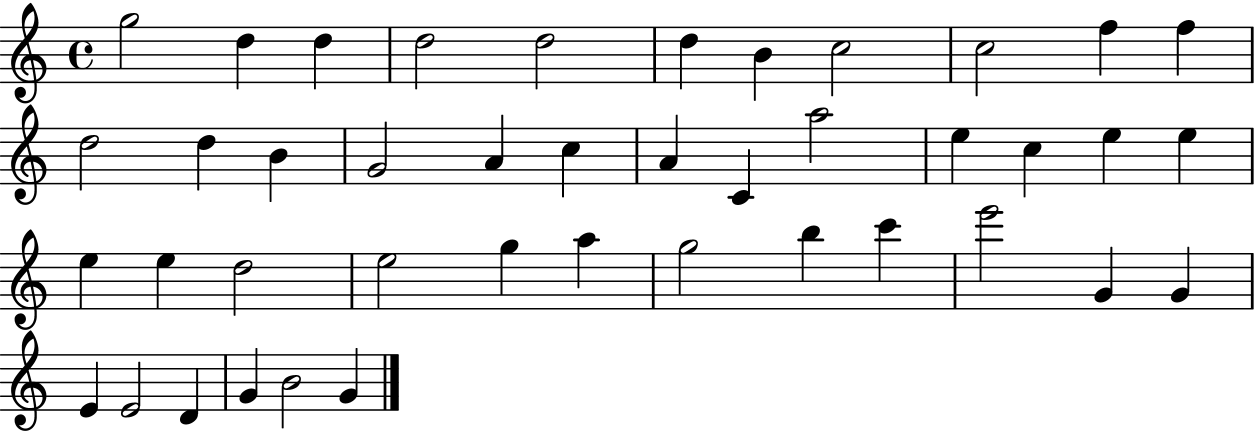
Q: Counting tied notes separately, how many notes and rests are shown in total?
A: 42